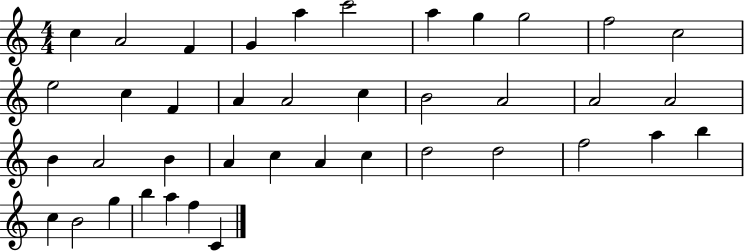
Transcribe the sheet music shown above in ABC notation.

X:1
T:
M:4/4
L:1/8
K:C
c2 A4 F2 | G2 a2 c'4 | a2 g2 g4 | f4 c4 |
e4 c2 F2 | A2 A4 c2 | B4 A4 | A4 A4 |
B2 A4 B2 | A2 c2 A2 c2 | d4 d4 | f4 a2 b2 |
c2 B4 g2 | b2 a2 f2 C2 |]